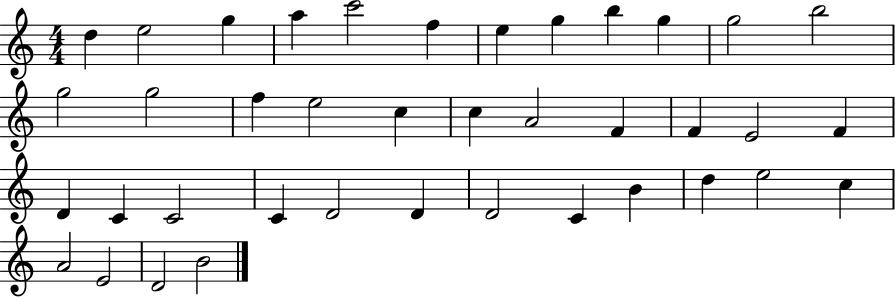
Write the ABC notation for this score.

X:1
T:
M:4/4
L:1/8
K:C
d2 e4 g2 | a2 c'4 f2 | e2 g2 b2 g2 | g4 b4 |
g4 g4 | f2 e4 c2 | c2 A4 F2 | F2 E4 F2 |
D2 C2 C4 | C2 D4 D2 | D4 C2 B2 | d2 e4 c2 |
A4 E4 | D4 B4 |]